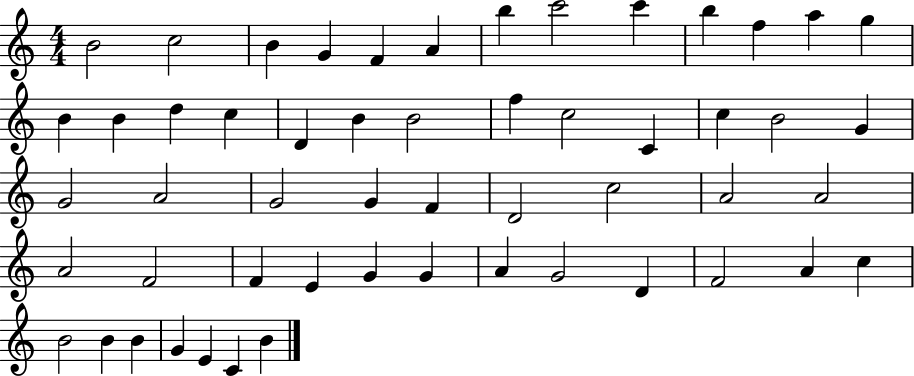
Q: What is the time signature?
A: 4/4